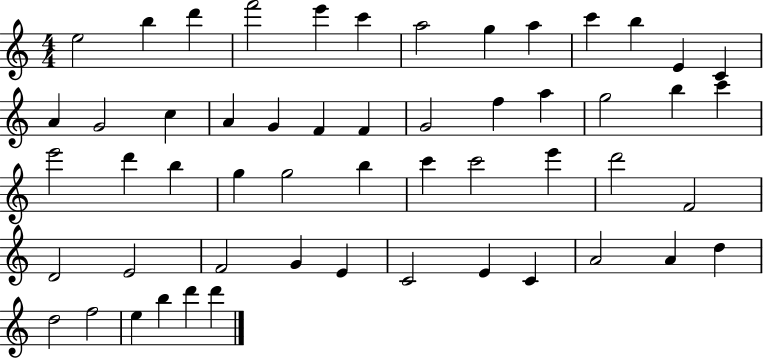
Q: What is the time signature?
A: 4/4